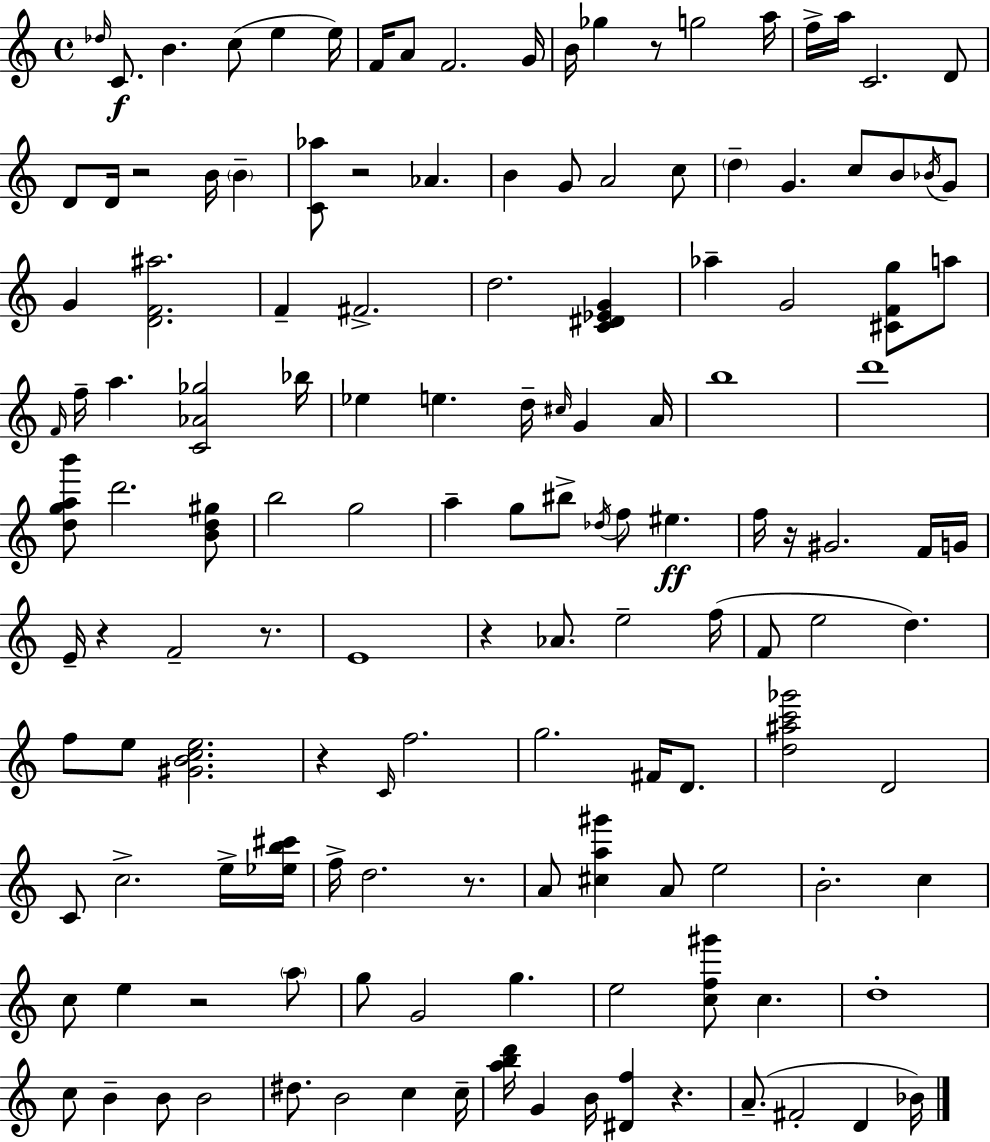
{
  \clef treble
  \time 4/4
  \defaultTimeSignature
  \key a \minor
  \grace { des''16 }\f c'8. b'4. c''8( e''4 e''16) | f'16 a'8 f'2. g'16 | b'16 ges''4 r8 g''2 a''16 | f''16-> a''16 c'2. d'8 | \break d'8 d'16 r2 b'16 \parenthesize b'4-- | <c' aes''>8 r2 aes'4. | b'4 g'8 a'2 c''8 | \parenthesize d''4-- g'4. c''8 b'8 \acciaccatura { bes'16 } g'8 | \break g'4 <d' f' ais''>2. | f'4-- fis'2.-> | d''2. <c' dis' ees' g'>4 | aes''4-- g'2 <cis' f' g''>8 a''8 | \break \grace { f'16 } f''16-- a''4. <c' aes' ges''>2 bes''16 | ees''4 e''4. d''16-- \grace { cis''16 } g'4 a'16 | b''1 | d'''1 | \break <d'' g'' a'' b'''>8 d'''2. <b' d'' gis''>8 | b''2 g''2 | a''4-- g''8 bis''8-> \acciaccatura { des''16 } f''8 eis''4.\ff | f''16 r16 gis'2. f'16 g'16 | \break e'16-- r4 f'2-- r8. | e'1 | r4 aes'8. e''2-- f''16( | f'8 e''2 d''4.) | \break f''8 e''8 <gis' b' c'' e''>2. | r4 \grace { c'16 } f''2. | g''2. fis'16 d'8. | <d'' ais'' c''' ges'''>2 d'2 | \break c'8 c''2.-> e''16-> <ees'' b'' cis'''>16 | f''16-> d''2. r8. | a'8 <cis'' a'' gis'''>4 a'8 e''2 | b'2.-. c''4 | \break c''8 e''4 r2 \parenthesize a''8 | g''8 g'2 g''4. | e''2 <c'' f'' gis'''>8 c''4. | d''1-. | \break c''8 b'4-- b'8 b'2 | dis''8. b'2 c''4 c''16-- | <a'' b'' d'''>16 g'4 b'16 <dis' f''>4 r4. | a'8.--( fis'2-. d'4 bes'16) | \break \bar "|."
}